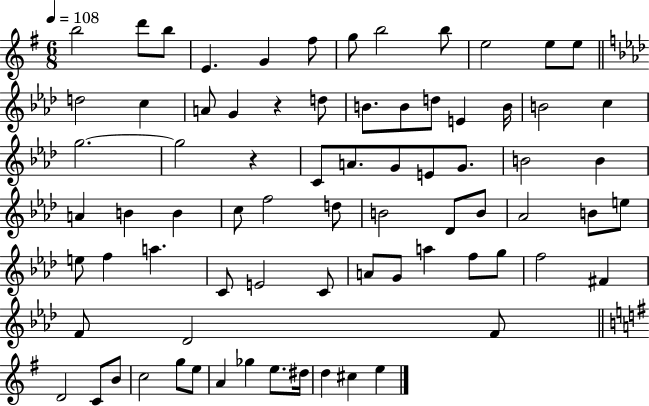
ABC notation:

X:1
T:
M:6/8
L:1/8
Q:1/4=108
K:G
b4 d' b | E3 G2 f | g b4 b | e4 e e ||
K:Ab
=d4 c2 | =A G2 z2 =d | =B3/2 =B =d =E2 =B/2 | =B4 c2 |
g6- | g4 z2 | C =A3/2 G =E G3/2 | =B4 =B2 |
=A2 =B2 =B2 | c f4 =d | =B4 D =B | A4 =B =e |
=e f2 =a3 | C =E4 C | =A G =a2 f g | f4 ^F2 |
F D4 F ||
K:G
D4 C B | c4 g e | A2 _g2 e3/2 ^d/2 | d2 ^c2 e2 |]